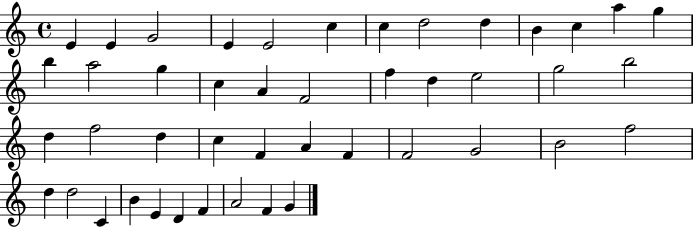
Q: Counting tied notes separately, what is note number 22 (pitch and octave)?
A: E5